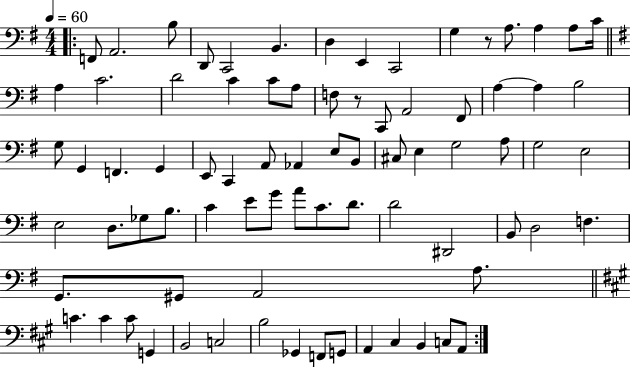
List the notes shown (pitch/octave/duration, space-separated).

F2/e A2/h. B3/e D2/e C2/h B2/q. D3/q E2/q C2/h G3/q R/e A3/e. A3/q A3/e C4/s A3/q C4/h. D4/h C4/q C4/e A3/e F3/e R/e C2/e A2/h F#2/e A3/q A3/q B3/h G3/e G2/q F2/q. G2/q E2/e C2/q A2/e Ab2/q E3/e B2/e C#3/e E3/q G3/h A3/e G3/h E3/h E3/h D3/e. Gb3/e B3/e. C4/q E4/e G4/e A4/e C4/e. D4/e. D4/h D#2/h B2/e D3/h F3/q. G2/e. G#2/e A2/h A3/e. C4/q. C4/q C4/e G2/q B2/h C3/h B3/h Gb2/q F2/e G2/e A2/q C#3/q B2/q C3/e A2/e